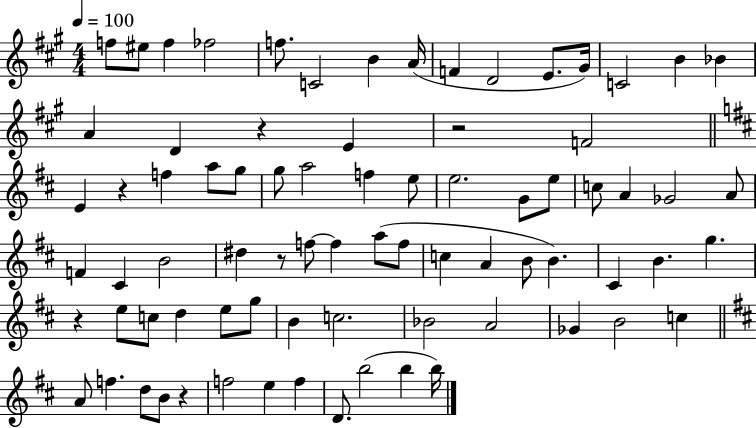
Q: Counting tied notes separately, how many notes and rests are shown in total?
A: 78